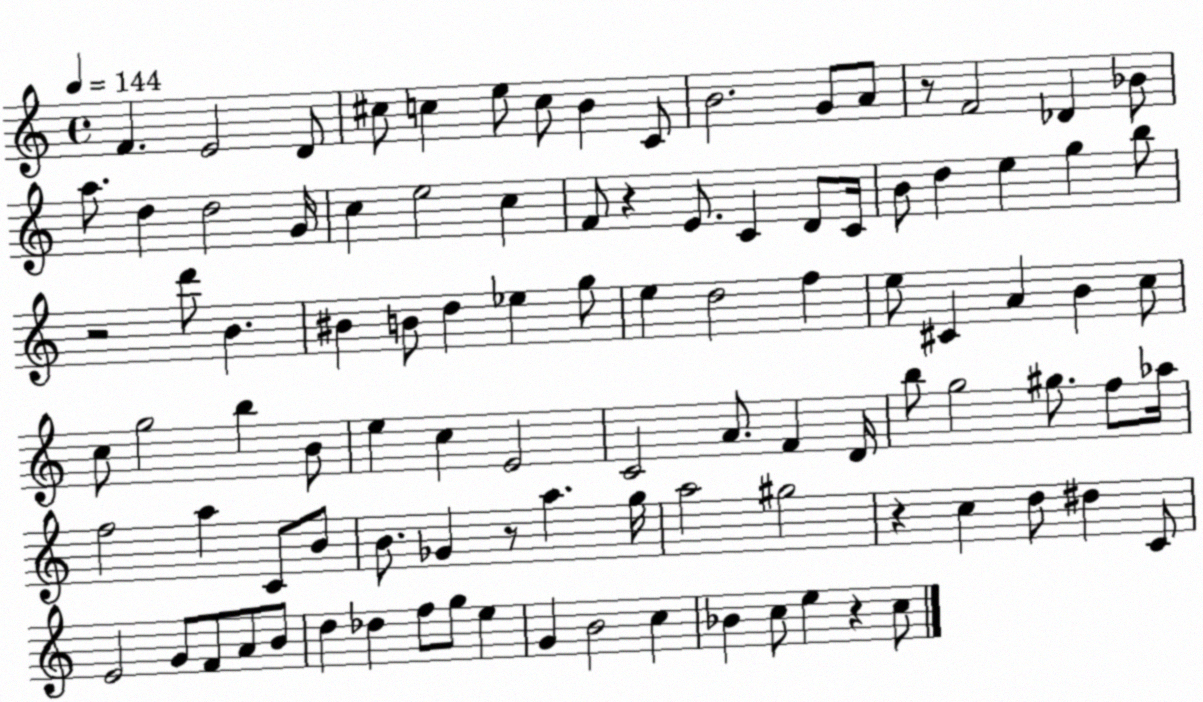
X:1
T:
M:C
L:1/8
Q:1/4=144
K:C
F3 E4 D | ^c =c2 e =c B2 =C | B6 G A | z F4 _D2 _B |
a3/2 d2 d4 G/2 | c2 e4 c2 | F z2 E3/2 C2 D C/2 | B d2 e2 g2 b |
z4 d' B3 | ^B2 =B d2 _e2 g | e2 d4 f2 | e ^C2 A2 B2 =c |
c g4 b2 B | e2 c2 E4 | C4 A3/2 F2 D/2 | b g4 ^g3/2 f _a/2 |
f4 a2 C B | B3/2 _G2 z a3 =g/2 | a4 ^g4 | z2 c2 d ^d2 C |
E4 G F A B | d2 _d2 f g e2 | G2 B4 c2 | _B2 c e2 z2 c |]